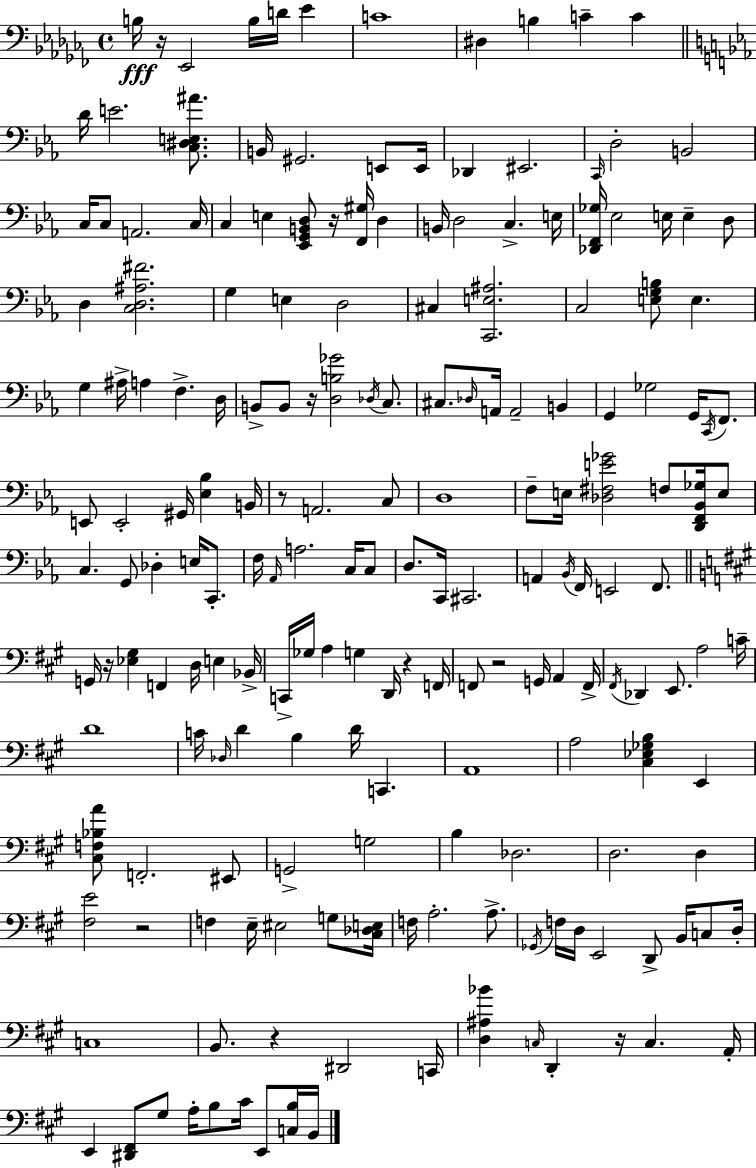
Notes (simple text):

B3/s R/s Eb2/h B3/s D4/s Eb4/q C4/w D#3/q B3/q C4/q C4/q D4/s E4/h. [C3,D#3,E3,A#4]/e. B2/s G#2/h. E2/e E2/s Db2/q E#2/h. {C2/s} D3/h B2/h C3/s C3/e A2/h. C3/s C3/q E3/q [Eb2,G2,B2,D3]/e R/s [F2,G#3]/s D3/q B2/s D3/h C3/q. E3/s [Db2,F2,Gb3]/s Eb3/h E3/s E3/q D3/e D3/q [C3,D3,A#3,F#4]/h. G3/q E3/q D3/h C#3/q [C2,E3,A#3]/h. C3/h [E3,G3,B3]/e E3/q. G3/q A#3/s A3/q F3/q. D3/s B2/e B2/e R/s [D3,B3,Gb4]/h {Db3/s} C3/e. C#3/e. {Db3/s} A2/s A2/h B2/q G2/q Gb3/h G2/s {C2/s} F2/e. E2/e E2/h G#2/s [Eb3,Bb3]/q B2/s R/e A2/h. C3/e D3/w F3/e E3/s [Db3,F#3,E4,Gb4]/h F3/e [D2,F2,Bb2,Gb3]/s E3/e C3/q. G2/e Db3/q E3/s C2/e. F3/s {Ab2/s} A3/h. C3/s C3/e D3/e. C2/s C#2/h. A2/q {Bb2/s} F2/s E2/h F2/e. G2/s R/s [Eb3,G#3]/q F2/q D3/s E3/q Bb2/s C2/s Gb3/s A3/q G3/q D2/s R/q F2/s F2/e R/h G2/s A2/q F2/s {F#2/s} Db2/q E2/e. A3/h C4/s D4/w C4/s {Db3/s} D4/q B3/q D4/s C2/q. A2/w A3/h [C#3,Eb3,Gb3,B3]/q E2/q [C#3,F3,Bb3,A4]/e F2/h. E#2/e G2/h G3/h B3/q Db3/h. D3/h. D3/q [F#3,E4]/h R/h F3/q E3/s E#3/h G3/e [C#3,Db3,E3]/s F3/s A3/h. A3/e. {Gb2/s} F3/s D3/s E2/h D2/e B2/s C3/e D3/s C3/w B2/e. R/q D#2/h C2/s [D3,A#3,Bb4]/q {C3/s} D2/q R/s C3/q. A2/s E2/q [D#2,F#2]/e G#3/e A3/s B3/e C#4/s E2/e [C3,B3]/s B2/s